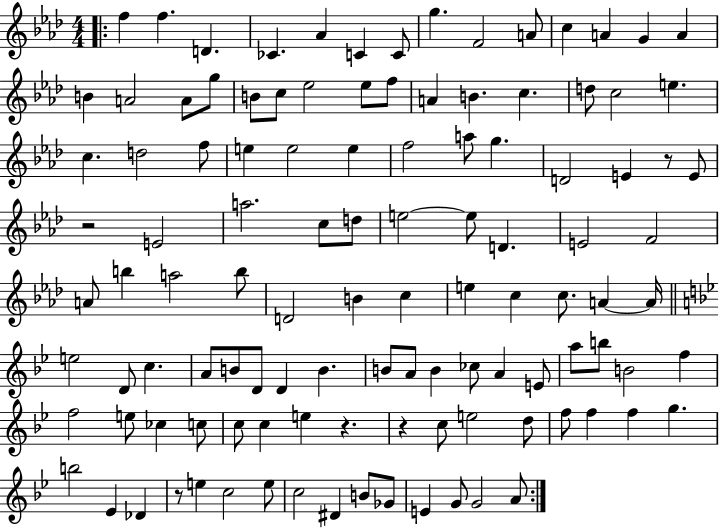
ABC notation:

X:1
T:
M:4/4
L:1/8
K:Ab
|: f2 f3 =D3 | _C3 A2 =C2 =C | g3 F4 =A | c2 =A2 G2 =A2 |
=B2 =A4 =A g | =B c e4 e f | =A2 =B3 c3 | =d c4 =e3 |
c3 =d4 f | =e2 =e4 =e2 | f4 =a g3 | =D4 =E2 z =E |
z4 =E4 | =a6 c =d | =e4- =e =D3 | =E4 F4 |
=A =b2 =a4 =b | =D4 =B2 c2 | =e2 c2 c3/2 =A2- =A/2 ||
K:Gm
=e4 D c3 | A =B D D2 =B3 | =B A =B2 _c A2 =E | a =b =B4 f2 |
f4 =e _c2 =c | c c2 =e2 z3 | z2 c =e4 d | f f2 f2 g3 |
=b4 E2 _D2 | z =e2 c4 =e | c4 ^D2 =B _G | =E2 G G4 A :|